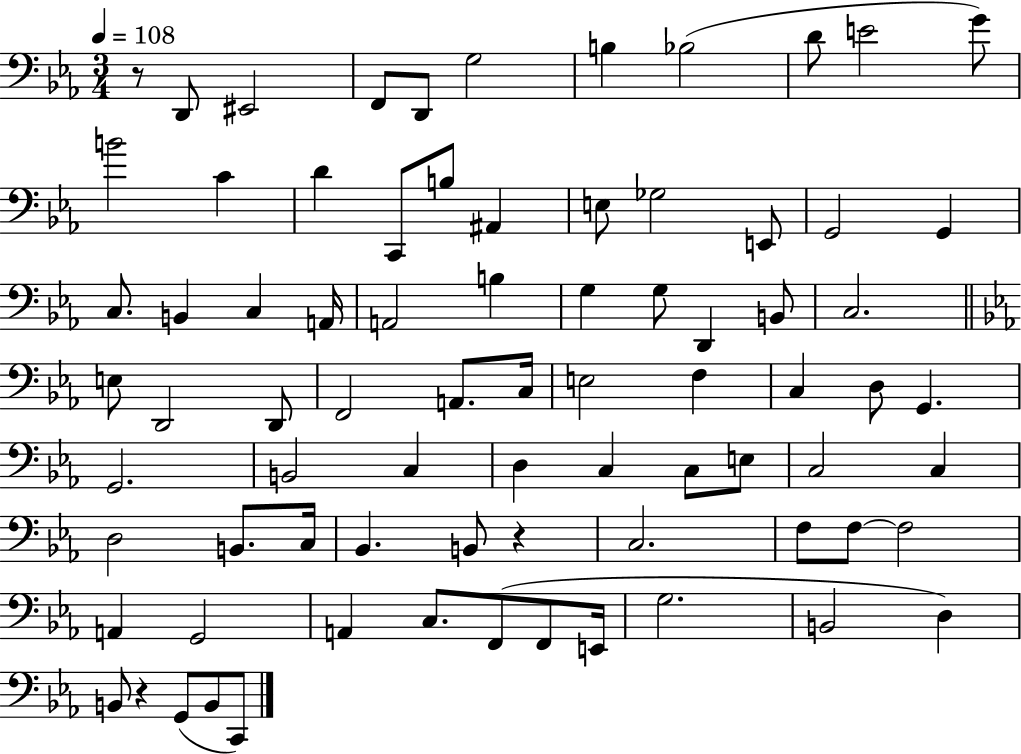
R/e D2/e E#2/h F2/e D2/e G3/h B3/q Bb3/h D4/e E4/h G4/e B4/h C4/q D4/q C2/e B3/e A#2/q E3/e Gb3/h E2/e G2/h G2/q C3/e. B2/q C3/q A2/s A2/h B3/q G3/q G3/e D2/q B2/e C3/h. E3/e D2/h D2/e F2/h A2/e. C3/s E3/h F3/q C3/q D3/e G2/q. G2/h. B2/h C3/q D3/q C3/q C3/e E3/e C3/h C3/q D3/h B2/e. C3/s Bb2/q. B2/e R/q C3/h. F3/e F3/e F3/h A2/q G2/h A2/q C3/e. F2/e F2/e E2/s G3/h. B2/h D3/q B2/e R/q G2/e B2/e C2/e